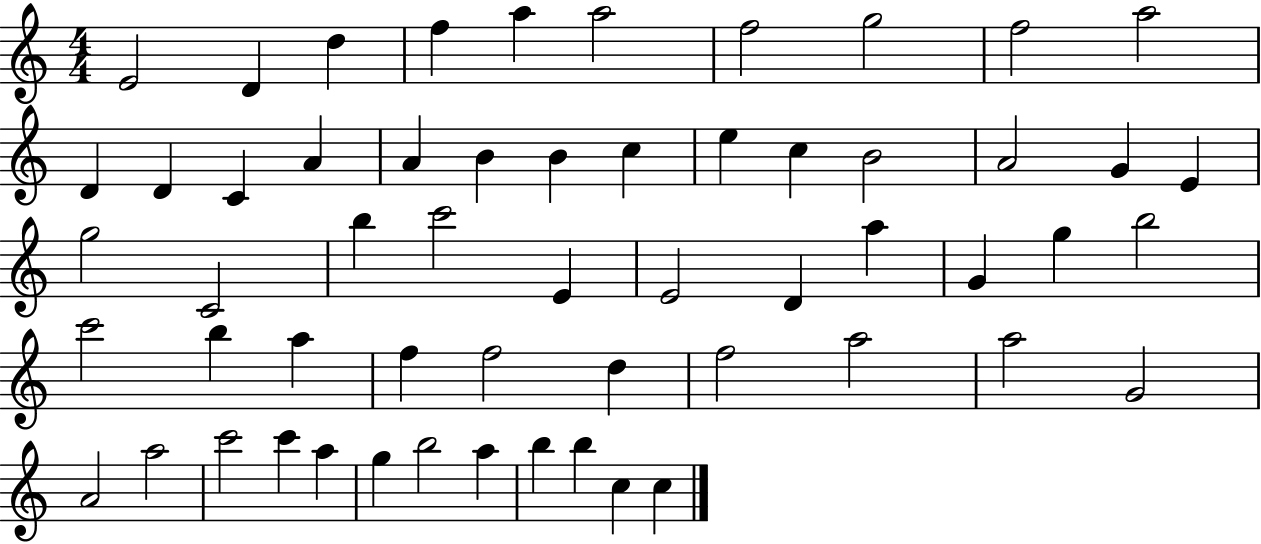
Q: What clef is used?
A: treble